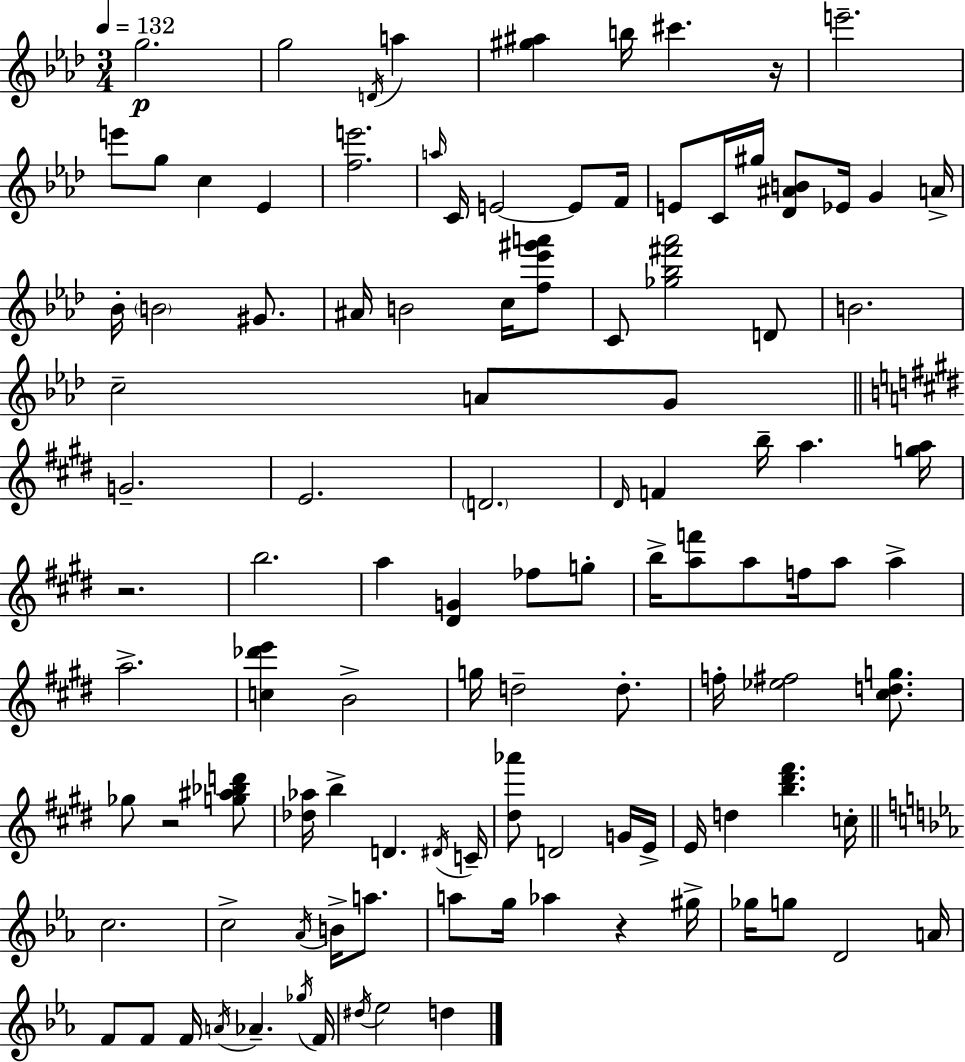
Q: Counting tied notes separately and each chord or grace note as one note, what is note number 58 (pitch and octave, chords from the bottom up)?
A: A5